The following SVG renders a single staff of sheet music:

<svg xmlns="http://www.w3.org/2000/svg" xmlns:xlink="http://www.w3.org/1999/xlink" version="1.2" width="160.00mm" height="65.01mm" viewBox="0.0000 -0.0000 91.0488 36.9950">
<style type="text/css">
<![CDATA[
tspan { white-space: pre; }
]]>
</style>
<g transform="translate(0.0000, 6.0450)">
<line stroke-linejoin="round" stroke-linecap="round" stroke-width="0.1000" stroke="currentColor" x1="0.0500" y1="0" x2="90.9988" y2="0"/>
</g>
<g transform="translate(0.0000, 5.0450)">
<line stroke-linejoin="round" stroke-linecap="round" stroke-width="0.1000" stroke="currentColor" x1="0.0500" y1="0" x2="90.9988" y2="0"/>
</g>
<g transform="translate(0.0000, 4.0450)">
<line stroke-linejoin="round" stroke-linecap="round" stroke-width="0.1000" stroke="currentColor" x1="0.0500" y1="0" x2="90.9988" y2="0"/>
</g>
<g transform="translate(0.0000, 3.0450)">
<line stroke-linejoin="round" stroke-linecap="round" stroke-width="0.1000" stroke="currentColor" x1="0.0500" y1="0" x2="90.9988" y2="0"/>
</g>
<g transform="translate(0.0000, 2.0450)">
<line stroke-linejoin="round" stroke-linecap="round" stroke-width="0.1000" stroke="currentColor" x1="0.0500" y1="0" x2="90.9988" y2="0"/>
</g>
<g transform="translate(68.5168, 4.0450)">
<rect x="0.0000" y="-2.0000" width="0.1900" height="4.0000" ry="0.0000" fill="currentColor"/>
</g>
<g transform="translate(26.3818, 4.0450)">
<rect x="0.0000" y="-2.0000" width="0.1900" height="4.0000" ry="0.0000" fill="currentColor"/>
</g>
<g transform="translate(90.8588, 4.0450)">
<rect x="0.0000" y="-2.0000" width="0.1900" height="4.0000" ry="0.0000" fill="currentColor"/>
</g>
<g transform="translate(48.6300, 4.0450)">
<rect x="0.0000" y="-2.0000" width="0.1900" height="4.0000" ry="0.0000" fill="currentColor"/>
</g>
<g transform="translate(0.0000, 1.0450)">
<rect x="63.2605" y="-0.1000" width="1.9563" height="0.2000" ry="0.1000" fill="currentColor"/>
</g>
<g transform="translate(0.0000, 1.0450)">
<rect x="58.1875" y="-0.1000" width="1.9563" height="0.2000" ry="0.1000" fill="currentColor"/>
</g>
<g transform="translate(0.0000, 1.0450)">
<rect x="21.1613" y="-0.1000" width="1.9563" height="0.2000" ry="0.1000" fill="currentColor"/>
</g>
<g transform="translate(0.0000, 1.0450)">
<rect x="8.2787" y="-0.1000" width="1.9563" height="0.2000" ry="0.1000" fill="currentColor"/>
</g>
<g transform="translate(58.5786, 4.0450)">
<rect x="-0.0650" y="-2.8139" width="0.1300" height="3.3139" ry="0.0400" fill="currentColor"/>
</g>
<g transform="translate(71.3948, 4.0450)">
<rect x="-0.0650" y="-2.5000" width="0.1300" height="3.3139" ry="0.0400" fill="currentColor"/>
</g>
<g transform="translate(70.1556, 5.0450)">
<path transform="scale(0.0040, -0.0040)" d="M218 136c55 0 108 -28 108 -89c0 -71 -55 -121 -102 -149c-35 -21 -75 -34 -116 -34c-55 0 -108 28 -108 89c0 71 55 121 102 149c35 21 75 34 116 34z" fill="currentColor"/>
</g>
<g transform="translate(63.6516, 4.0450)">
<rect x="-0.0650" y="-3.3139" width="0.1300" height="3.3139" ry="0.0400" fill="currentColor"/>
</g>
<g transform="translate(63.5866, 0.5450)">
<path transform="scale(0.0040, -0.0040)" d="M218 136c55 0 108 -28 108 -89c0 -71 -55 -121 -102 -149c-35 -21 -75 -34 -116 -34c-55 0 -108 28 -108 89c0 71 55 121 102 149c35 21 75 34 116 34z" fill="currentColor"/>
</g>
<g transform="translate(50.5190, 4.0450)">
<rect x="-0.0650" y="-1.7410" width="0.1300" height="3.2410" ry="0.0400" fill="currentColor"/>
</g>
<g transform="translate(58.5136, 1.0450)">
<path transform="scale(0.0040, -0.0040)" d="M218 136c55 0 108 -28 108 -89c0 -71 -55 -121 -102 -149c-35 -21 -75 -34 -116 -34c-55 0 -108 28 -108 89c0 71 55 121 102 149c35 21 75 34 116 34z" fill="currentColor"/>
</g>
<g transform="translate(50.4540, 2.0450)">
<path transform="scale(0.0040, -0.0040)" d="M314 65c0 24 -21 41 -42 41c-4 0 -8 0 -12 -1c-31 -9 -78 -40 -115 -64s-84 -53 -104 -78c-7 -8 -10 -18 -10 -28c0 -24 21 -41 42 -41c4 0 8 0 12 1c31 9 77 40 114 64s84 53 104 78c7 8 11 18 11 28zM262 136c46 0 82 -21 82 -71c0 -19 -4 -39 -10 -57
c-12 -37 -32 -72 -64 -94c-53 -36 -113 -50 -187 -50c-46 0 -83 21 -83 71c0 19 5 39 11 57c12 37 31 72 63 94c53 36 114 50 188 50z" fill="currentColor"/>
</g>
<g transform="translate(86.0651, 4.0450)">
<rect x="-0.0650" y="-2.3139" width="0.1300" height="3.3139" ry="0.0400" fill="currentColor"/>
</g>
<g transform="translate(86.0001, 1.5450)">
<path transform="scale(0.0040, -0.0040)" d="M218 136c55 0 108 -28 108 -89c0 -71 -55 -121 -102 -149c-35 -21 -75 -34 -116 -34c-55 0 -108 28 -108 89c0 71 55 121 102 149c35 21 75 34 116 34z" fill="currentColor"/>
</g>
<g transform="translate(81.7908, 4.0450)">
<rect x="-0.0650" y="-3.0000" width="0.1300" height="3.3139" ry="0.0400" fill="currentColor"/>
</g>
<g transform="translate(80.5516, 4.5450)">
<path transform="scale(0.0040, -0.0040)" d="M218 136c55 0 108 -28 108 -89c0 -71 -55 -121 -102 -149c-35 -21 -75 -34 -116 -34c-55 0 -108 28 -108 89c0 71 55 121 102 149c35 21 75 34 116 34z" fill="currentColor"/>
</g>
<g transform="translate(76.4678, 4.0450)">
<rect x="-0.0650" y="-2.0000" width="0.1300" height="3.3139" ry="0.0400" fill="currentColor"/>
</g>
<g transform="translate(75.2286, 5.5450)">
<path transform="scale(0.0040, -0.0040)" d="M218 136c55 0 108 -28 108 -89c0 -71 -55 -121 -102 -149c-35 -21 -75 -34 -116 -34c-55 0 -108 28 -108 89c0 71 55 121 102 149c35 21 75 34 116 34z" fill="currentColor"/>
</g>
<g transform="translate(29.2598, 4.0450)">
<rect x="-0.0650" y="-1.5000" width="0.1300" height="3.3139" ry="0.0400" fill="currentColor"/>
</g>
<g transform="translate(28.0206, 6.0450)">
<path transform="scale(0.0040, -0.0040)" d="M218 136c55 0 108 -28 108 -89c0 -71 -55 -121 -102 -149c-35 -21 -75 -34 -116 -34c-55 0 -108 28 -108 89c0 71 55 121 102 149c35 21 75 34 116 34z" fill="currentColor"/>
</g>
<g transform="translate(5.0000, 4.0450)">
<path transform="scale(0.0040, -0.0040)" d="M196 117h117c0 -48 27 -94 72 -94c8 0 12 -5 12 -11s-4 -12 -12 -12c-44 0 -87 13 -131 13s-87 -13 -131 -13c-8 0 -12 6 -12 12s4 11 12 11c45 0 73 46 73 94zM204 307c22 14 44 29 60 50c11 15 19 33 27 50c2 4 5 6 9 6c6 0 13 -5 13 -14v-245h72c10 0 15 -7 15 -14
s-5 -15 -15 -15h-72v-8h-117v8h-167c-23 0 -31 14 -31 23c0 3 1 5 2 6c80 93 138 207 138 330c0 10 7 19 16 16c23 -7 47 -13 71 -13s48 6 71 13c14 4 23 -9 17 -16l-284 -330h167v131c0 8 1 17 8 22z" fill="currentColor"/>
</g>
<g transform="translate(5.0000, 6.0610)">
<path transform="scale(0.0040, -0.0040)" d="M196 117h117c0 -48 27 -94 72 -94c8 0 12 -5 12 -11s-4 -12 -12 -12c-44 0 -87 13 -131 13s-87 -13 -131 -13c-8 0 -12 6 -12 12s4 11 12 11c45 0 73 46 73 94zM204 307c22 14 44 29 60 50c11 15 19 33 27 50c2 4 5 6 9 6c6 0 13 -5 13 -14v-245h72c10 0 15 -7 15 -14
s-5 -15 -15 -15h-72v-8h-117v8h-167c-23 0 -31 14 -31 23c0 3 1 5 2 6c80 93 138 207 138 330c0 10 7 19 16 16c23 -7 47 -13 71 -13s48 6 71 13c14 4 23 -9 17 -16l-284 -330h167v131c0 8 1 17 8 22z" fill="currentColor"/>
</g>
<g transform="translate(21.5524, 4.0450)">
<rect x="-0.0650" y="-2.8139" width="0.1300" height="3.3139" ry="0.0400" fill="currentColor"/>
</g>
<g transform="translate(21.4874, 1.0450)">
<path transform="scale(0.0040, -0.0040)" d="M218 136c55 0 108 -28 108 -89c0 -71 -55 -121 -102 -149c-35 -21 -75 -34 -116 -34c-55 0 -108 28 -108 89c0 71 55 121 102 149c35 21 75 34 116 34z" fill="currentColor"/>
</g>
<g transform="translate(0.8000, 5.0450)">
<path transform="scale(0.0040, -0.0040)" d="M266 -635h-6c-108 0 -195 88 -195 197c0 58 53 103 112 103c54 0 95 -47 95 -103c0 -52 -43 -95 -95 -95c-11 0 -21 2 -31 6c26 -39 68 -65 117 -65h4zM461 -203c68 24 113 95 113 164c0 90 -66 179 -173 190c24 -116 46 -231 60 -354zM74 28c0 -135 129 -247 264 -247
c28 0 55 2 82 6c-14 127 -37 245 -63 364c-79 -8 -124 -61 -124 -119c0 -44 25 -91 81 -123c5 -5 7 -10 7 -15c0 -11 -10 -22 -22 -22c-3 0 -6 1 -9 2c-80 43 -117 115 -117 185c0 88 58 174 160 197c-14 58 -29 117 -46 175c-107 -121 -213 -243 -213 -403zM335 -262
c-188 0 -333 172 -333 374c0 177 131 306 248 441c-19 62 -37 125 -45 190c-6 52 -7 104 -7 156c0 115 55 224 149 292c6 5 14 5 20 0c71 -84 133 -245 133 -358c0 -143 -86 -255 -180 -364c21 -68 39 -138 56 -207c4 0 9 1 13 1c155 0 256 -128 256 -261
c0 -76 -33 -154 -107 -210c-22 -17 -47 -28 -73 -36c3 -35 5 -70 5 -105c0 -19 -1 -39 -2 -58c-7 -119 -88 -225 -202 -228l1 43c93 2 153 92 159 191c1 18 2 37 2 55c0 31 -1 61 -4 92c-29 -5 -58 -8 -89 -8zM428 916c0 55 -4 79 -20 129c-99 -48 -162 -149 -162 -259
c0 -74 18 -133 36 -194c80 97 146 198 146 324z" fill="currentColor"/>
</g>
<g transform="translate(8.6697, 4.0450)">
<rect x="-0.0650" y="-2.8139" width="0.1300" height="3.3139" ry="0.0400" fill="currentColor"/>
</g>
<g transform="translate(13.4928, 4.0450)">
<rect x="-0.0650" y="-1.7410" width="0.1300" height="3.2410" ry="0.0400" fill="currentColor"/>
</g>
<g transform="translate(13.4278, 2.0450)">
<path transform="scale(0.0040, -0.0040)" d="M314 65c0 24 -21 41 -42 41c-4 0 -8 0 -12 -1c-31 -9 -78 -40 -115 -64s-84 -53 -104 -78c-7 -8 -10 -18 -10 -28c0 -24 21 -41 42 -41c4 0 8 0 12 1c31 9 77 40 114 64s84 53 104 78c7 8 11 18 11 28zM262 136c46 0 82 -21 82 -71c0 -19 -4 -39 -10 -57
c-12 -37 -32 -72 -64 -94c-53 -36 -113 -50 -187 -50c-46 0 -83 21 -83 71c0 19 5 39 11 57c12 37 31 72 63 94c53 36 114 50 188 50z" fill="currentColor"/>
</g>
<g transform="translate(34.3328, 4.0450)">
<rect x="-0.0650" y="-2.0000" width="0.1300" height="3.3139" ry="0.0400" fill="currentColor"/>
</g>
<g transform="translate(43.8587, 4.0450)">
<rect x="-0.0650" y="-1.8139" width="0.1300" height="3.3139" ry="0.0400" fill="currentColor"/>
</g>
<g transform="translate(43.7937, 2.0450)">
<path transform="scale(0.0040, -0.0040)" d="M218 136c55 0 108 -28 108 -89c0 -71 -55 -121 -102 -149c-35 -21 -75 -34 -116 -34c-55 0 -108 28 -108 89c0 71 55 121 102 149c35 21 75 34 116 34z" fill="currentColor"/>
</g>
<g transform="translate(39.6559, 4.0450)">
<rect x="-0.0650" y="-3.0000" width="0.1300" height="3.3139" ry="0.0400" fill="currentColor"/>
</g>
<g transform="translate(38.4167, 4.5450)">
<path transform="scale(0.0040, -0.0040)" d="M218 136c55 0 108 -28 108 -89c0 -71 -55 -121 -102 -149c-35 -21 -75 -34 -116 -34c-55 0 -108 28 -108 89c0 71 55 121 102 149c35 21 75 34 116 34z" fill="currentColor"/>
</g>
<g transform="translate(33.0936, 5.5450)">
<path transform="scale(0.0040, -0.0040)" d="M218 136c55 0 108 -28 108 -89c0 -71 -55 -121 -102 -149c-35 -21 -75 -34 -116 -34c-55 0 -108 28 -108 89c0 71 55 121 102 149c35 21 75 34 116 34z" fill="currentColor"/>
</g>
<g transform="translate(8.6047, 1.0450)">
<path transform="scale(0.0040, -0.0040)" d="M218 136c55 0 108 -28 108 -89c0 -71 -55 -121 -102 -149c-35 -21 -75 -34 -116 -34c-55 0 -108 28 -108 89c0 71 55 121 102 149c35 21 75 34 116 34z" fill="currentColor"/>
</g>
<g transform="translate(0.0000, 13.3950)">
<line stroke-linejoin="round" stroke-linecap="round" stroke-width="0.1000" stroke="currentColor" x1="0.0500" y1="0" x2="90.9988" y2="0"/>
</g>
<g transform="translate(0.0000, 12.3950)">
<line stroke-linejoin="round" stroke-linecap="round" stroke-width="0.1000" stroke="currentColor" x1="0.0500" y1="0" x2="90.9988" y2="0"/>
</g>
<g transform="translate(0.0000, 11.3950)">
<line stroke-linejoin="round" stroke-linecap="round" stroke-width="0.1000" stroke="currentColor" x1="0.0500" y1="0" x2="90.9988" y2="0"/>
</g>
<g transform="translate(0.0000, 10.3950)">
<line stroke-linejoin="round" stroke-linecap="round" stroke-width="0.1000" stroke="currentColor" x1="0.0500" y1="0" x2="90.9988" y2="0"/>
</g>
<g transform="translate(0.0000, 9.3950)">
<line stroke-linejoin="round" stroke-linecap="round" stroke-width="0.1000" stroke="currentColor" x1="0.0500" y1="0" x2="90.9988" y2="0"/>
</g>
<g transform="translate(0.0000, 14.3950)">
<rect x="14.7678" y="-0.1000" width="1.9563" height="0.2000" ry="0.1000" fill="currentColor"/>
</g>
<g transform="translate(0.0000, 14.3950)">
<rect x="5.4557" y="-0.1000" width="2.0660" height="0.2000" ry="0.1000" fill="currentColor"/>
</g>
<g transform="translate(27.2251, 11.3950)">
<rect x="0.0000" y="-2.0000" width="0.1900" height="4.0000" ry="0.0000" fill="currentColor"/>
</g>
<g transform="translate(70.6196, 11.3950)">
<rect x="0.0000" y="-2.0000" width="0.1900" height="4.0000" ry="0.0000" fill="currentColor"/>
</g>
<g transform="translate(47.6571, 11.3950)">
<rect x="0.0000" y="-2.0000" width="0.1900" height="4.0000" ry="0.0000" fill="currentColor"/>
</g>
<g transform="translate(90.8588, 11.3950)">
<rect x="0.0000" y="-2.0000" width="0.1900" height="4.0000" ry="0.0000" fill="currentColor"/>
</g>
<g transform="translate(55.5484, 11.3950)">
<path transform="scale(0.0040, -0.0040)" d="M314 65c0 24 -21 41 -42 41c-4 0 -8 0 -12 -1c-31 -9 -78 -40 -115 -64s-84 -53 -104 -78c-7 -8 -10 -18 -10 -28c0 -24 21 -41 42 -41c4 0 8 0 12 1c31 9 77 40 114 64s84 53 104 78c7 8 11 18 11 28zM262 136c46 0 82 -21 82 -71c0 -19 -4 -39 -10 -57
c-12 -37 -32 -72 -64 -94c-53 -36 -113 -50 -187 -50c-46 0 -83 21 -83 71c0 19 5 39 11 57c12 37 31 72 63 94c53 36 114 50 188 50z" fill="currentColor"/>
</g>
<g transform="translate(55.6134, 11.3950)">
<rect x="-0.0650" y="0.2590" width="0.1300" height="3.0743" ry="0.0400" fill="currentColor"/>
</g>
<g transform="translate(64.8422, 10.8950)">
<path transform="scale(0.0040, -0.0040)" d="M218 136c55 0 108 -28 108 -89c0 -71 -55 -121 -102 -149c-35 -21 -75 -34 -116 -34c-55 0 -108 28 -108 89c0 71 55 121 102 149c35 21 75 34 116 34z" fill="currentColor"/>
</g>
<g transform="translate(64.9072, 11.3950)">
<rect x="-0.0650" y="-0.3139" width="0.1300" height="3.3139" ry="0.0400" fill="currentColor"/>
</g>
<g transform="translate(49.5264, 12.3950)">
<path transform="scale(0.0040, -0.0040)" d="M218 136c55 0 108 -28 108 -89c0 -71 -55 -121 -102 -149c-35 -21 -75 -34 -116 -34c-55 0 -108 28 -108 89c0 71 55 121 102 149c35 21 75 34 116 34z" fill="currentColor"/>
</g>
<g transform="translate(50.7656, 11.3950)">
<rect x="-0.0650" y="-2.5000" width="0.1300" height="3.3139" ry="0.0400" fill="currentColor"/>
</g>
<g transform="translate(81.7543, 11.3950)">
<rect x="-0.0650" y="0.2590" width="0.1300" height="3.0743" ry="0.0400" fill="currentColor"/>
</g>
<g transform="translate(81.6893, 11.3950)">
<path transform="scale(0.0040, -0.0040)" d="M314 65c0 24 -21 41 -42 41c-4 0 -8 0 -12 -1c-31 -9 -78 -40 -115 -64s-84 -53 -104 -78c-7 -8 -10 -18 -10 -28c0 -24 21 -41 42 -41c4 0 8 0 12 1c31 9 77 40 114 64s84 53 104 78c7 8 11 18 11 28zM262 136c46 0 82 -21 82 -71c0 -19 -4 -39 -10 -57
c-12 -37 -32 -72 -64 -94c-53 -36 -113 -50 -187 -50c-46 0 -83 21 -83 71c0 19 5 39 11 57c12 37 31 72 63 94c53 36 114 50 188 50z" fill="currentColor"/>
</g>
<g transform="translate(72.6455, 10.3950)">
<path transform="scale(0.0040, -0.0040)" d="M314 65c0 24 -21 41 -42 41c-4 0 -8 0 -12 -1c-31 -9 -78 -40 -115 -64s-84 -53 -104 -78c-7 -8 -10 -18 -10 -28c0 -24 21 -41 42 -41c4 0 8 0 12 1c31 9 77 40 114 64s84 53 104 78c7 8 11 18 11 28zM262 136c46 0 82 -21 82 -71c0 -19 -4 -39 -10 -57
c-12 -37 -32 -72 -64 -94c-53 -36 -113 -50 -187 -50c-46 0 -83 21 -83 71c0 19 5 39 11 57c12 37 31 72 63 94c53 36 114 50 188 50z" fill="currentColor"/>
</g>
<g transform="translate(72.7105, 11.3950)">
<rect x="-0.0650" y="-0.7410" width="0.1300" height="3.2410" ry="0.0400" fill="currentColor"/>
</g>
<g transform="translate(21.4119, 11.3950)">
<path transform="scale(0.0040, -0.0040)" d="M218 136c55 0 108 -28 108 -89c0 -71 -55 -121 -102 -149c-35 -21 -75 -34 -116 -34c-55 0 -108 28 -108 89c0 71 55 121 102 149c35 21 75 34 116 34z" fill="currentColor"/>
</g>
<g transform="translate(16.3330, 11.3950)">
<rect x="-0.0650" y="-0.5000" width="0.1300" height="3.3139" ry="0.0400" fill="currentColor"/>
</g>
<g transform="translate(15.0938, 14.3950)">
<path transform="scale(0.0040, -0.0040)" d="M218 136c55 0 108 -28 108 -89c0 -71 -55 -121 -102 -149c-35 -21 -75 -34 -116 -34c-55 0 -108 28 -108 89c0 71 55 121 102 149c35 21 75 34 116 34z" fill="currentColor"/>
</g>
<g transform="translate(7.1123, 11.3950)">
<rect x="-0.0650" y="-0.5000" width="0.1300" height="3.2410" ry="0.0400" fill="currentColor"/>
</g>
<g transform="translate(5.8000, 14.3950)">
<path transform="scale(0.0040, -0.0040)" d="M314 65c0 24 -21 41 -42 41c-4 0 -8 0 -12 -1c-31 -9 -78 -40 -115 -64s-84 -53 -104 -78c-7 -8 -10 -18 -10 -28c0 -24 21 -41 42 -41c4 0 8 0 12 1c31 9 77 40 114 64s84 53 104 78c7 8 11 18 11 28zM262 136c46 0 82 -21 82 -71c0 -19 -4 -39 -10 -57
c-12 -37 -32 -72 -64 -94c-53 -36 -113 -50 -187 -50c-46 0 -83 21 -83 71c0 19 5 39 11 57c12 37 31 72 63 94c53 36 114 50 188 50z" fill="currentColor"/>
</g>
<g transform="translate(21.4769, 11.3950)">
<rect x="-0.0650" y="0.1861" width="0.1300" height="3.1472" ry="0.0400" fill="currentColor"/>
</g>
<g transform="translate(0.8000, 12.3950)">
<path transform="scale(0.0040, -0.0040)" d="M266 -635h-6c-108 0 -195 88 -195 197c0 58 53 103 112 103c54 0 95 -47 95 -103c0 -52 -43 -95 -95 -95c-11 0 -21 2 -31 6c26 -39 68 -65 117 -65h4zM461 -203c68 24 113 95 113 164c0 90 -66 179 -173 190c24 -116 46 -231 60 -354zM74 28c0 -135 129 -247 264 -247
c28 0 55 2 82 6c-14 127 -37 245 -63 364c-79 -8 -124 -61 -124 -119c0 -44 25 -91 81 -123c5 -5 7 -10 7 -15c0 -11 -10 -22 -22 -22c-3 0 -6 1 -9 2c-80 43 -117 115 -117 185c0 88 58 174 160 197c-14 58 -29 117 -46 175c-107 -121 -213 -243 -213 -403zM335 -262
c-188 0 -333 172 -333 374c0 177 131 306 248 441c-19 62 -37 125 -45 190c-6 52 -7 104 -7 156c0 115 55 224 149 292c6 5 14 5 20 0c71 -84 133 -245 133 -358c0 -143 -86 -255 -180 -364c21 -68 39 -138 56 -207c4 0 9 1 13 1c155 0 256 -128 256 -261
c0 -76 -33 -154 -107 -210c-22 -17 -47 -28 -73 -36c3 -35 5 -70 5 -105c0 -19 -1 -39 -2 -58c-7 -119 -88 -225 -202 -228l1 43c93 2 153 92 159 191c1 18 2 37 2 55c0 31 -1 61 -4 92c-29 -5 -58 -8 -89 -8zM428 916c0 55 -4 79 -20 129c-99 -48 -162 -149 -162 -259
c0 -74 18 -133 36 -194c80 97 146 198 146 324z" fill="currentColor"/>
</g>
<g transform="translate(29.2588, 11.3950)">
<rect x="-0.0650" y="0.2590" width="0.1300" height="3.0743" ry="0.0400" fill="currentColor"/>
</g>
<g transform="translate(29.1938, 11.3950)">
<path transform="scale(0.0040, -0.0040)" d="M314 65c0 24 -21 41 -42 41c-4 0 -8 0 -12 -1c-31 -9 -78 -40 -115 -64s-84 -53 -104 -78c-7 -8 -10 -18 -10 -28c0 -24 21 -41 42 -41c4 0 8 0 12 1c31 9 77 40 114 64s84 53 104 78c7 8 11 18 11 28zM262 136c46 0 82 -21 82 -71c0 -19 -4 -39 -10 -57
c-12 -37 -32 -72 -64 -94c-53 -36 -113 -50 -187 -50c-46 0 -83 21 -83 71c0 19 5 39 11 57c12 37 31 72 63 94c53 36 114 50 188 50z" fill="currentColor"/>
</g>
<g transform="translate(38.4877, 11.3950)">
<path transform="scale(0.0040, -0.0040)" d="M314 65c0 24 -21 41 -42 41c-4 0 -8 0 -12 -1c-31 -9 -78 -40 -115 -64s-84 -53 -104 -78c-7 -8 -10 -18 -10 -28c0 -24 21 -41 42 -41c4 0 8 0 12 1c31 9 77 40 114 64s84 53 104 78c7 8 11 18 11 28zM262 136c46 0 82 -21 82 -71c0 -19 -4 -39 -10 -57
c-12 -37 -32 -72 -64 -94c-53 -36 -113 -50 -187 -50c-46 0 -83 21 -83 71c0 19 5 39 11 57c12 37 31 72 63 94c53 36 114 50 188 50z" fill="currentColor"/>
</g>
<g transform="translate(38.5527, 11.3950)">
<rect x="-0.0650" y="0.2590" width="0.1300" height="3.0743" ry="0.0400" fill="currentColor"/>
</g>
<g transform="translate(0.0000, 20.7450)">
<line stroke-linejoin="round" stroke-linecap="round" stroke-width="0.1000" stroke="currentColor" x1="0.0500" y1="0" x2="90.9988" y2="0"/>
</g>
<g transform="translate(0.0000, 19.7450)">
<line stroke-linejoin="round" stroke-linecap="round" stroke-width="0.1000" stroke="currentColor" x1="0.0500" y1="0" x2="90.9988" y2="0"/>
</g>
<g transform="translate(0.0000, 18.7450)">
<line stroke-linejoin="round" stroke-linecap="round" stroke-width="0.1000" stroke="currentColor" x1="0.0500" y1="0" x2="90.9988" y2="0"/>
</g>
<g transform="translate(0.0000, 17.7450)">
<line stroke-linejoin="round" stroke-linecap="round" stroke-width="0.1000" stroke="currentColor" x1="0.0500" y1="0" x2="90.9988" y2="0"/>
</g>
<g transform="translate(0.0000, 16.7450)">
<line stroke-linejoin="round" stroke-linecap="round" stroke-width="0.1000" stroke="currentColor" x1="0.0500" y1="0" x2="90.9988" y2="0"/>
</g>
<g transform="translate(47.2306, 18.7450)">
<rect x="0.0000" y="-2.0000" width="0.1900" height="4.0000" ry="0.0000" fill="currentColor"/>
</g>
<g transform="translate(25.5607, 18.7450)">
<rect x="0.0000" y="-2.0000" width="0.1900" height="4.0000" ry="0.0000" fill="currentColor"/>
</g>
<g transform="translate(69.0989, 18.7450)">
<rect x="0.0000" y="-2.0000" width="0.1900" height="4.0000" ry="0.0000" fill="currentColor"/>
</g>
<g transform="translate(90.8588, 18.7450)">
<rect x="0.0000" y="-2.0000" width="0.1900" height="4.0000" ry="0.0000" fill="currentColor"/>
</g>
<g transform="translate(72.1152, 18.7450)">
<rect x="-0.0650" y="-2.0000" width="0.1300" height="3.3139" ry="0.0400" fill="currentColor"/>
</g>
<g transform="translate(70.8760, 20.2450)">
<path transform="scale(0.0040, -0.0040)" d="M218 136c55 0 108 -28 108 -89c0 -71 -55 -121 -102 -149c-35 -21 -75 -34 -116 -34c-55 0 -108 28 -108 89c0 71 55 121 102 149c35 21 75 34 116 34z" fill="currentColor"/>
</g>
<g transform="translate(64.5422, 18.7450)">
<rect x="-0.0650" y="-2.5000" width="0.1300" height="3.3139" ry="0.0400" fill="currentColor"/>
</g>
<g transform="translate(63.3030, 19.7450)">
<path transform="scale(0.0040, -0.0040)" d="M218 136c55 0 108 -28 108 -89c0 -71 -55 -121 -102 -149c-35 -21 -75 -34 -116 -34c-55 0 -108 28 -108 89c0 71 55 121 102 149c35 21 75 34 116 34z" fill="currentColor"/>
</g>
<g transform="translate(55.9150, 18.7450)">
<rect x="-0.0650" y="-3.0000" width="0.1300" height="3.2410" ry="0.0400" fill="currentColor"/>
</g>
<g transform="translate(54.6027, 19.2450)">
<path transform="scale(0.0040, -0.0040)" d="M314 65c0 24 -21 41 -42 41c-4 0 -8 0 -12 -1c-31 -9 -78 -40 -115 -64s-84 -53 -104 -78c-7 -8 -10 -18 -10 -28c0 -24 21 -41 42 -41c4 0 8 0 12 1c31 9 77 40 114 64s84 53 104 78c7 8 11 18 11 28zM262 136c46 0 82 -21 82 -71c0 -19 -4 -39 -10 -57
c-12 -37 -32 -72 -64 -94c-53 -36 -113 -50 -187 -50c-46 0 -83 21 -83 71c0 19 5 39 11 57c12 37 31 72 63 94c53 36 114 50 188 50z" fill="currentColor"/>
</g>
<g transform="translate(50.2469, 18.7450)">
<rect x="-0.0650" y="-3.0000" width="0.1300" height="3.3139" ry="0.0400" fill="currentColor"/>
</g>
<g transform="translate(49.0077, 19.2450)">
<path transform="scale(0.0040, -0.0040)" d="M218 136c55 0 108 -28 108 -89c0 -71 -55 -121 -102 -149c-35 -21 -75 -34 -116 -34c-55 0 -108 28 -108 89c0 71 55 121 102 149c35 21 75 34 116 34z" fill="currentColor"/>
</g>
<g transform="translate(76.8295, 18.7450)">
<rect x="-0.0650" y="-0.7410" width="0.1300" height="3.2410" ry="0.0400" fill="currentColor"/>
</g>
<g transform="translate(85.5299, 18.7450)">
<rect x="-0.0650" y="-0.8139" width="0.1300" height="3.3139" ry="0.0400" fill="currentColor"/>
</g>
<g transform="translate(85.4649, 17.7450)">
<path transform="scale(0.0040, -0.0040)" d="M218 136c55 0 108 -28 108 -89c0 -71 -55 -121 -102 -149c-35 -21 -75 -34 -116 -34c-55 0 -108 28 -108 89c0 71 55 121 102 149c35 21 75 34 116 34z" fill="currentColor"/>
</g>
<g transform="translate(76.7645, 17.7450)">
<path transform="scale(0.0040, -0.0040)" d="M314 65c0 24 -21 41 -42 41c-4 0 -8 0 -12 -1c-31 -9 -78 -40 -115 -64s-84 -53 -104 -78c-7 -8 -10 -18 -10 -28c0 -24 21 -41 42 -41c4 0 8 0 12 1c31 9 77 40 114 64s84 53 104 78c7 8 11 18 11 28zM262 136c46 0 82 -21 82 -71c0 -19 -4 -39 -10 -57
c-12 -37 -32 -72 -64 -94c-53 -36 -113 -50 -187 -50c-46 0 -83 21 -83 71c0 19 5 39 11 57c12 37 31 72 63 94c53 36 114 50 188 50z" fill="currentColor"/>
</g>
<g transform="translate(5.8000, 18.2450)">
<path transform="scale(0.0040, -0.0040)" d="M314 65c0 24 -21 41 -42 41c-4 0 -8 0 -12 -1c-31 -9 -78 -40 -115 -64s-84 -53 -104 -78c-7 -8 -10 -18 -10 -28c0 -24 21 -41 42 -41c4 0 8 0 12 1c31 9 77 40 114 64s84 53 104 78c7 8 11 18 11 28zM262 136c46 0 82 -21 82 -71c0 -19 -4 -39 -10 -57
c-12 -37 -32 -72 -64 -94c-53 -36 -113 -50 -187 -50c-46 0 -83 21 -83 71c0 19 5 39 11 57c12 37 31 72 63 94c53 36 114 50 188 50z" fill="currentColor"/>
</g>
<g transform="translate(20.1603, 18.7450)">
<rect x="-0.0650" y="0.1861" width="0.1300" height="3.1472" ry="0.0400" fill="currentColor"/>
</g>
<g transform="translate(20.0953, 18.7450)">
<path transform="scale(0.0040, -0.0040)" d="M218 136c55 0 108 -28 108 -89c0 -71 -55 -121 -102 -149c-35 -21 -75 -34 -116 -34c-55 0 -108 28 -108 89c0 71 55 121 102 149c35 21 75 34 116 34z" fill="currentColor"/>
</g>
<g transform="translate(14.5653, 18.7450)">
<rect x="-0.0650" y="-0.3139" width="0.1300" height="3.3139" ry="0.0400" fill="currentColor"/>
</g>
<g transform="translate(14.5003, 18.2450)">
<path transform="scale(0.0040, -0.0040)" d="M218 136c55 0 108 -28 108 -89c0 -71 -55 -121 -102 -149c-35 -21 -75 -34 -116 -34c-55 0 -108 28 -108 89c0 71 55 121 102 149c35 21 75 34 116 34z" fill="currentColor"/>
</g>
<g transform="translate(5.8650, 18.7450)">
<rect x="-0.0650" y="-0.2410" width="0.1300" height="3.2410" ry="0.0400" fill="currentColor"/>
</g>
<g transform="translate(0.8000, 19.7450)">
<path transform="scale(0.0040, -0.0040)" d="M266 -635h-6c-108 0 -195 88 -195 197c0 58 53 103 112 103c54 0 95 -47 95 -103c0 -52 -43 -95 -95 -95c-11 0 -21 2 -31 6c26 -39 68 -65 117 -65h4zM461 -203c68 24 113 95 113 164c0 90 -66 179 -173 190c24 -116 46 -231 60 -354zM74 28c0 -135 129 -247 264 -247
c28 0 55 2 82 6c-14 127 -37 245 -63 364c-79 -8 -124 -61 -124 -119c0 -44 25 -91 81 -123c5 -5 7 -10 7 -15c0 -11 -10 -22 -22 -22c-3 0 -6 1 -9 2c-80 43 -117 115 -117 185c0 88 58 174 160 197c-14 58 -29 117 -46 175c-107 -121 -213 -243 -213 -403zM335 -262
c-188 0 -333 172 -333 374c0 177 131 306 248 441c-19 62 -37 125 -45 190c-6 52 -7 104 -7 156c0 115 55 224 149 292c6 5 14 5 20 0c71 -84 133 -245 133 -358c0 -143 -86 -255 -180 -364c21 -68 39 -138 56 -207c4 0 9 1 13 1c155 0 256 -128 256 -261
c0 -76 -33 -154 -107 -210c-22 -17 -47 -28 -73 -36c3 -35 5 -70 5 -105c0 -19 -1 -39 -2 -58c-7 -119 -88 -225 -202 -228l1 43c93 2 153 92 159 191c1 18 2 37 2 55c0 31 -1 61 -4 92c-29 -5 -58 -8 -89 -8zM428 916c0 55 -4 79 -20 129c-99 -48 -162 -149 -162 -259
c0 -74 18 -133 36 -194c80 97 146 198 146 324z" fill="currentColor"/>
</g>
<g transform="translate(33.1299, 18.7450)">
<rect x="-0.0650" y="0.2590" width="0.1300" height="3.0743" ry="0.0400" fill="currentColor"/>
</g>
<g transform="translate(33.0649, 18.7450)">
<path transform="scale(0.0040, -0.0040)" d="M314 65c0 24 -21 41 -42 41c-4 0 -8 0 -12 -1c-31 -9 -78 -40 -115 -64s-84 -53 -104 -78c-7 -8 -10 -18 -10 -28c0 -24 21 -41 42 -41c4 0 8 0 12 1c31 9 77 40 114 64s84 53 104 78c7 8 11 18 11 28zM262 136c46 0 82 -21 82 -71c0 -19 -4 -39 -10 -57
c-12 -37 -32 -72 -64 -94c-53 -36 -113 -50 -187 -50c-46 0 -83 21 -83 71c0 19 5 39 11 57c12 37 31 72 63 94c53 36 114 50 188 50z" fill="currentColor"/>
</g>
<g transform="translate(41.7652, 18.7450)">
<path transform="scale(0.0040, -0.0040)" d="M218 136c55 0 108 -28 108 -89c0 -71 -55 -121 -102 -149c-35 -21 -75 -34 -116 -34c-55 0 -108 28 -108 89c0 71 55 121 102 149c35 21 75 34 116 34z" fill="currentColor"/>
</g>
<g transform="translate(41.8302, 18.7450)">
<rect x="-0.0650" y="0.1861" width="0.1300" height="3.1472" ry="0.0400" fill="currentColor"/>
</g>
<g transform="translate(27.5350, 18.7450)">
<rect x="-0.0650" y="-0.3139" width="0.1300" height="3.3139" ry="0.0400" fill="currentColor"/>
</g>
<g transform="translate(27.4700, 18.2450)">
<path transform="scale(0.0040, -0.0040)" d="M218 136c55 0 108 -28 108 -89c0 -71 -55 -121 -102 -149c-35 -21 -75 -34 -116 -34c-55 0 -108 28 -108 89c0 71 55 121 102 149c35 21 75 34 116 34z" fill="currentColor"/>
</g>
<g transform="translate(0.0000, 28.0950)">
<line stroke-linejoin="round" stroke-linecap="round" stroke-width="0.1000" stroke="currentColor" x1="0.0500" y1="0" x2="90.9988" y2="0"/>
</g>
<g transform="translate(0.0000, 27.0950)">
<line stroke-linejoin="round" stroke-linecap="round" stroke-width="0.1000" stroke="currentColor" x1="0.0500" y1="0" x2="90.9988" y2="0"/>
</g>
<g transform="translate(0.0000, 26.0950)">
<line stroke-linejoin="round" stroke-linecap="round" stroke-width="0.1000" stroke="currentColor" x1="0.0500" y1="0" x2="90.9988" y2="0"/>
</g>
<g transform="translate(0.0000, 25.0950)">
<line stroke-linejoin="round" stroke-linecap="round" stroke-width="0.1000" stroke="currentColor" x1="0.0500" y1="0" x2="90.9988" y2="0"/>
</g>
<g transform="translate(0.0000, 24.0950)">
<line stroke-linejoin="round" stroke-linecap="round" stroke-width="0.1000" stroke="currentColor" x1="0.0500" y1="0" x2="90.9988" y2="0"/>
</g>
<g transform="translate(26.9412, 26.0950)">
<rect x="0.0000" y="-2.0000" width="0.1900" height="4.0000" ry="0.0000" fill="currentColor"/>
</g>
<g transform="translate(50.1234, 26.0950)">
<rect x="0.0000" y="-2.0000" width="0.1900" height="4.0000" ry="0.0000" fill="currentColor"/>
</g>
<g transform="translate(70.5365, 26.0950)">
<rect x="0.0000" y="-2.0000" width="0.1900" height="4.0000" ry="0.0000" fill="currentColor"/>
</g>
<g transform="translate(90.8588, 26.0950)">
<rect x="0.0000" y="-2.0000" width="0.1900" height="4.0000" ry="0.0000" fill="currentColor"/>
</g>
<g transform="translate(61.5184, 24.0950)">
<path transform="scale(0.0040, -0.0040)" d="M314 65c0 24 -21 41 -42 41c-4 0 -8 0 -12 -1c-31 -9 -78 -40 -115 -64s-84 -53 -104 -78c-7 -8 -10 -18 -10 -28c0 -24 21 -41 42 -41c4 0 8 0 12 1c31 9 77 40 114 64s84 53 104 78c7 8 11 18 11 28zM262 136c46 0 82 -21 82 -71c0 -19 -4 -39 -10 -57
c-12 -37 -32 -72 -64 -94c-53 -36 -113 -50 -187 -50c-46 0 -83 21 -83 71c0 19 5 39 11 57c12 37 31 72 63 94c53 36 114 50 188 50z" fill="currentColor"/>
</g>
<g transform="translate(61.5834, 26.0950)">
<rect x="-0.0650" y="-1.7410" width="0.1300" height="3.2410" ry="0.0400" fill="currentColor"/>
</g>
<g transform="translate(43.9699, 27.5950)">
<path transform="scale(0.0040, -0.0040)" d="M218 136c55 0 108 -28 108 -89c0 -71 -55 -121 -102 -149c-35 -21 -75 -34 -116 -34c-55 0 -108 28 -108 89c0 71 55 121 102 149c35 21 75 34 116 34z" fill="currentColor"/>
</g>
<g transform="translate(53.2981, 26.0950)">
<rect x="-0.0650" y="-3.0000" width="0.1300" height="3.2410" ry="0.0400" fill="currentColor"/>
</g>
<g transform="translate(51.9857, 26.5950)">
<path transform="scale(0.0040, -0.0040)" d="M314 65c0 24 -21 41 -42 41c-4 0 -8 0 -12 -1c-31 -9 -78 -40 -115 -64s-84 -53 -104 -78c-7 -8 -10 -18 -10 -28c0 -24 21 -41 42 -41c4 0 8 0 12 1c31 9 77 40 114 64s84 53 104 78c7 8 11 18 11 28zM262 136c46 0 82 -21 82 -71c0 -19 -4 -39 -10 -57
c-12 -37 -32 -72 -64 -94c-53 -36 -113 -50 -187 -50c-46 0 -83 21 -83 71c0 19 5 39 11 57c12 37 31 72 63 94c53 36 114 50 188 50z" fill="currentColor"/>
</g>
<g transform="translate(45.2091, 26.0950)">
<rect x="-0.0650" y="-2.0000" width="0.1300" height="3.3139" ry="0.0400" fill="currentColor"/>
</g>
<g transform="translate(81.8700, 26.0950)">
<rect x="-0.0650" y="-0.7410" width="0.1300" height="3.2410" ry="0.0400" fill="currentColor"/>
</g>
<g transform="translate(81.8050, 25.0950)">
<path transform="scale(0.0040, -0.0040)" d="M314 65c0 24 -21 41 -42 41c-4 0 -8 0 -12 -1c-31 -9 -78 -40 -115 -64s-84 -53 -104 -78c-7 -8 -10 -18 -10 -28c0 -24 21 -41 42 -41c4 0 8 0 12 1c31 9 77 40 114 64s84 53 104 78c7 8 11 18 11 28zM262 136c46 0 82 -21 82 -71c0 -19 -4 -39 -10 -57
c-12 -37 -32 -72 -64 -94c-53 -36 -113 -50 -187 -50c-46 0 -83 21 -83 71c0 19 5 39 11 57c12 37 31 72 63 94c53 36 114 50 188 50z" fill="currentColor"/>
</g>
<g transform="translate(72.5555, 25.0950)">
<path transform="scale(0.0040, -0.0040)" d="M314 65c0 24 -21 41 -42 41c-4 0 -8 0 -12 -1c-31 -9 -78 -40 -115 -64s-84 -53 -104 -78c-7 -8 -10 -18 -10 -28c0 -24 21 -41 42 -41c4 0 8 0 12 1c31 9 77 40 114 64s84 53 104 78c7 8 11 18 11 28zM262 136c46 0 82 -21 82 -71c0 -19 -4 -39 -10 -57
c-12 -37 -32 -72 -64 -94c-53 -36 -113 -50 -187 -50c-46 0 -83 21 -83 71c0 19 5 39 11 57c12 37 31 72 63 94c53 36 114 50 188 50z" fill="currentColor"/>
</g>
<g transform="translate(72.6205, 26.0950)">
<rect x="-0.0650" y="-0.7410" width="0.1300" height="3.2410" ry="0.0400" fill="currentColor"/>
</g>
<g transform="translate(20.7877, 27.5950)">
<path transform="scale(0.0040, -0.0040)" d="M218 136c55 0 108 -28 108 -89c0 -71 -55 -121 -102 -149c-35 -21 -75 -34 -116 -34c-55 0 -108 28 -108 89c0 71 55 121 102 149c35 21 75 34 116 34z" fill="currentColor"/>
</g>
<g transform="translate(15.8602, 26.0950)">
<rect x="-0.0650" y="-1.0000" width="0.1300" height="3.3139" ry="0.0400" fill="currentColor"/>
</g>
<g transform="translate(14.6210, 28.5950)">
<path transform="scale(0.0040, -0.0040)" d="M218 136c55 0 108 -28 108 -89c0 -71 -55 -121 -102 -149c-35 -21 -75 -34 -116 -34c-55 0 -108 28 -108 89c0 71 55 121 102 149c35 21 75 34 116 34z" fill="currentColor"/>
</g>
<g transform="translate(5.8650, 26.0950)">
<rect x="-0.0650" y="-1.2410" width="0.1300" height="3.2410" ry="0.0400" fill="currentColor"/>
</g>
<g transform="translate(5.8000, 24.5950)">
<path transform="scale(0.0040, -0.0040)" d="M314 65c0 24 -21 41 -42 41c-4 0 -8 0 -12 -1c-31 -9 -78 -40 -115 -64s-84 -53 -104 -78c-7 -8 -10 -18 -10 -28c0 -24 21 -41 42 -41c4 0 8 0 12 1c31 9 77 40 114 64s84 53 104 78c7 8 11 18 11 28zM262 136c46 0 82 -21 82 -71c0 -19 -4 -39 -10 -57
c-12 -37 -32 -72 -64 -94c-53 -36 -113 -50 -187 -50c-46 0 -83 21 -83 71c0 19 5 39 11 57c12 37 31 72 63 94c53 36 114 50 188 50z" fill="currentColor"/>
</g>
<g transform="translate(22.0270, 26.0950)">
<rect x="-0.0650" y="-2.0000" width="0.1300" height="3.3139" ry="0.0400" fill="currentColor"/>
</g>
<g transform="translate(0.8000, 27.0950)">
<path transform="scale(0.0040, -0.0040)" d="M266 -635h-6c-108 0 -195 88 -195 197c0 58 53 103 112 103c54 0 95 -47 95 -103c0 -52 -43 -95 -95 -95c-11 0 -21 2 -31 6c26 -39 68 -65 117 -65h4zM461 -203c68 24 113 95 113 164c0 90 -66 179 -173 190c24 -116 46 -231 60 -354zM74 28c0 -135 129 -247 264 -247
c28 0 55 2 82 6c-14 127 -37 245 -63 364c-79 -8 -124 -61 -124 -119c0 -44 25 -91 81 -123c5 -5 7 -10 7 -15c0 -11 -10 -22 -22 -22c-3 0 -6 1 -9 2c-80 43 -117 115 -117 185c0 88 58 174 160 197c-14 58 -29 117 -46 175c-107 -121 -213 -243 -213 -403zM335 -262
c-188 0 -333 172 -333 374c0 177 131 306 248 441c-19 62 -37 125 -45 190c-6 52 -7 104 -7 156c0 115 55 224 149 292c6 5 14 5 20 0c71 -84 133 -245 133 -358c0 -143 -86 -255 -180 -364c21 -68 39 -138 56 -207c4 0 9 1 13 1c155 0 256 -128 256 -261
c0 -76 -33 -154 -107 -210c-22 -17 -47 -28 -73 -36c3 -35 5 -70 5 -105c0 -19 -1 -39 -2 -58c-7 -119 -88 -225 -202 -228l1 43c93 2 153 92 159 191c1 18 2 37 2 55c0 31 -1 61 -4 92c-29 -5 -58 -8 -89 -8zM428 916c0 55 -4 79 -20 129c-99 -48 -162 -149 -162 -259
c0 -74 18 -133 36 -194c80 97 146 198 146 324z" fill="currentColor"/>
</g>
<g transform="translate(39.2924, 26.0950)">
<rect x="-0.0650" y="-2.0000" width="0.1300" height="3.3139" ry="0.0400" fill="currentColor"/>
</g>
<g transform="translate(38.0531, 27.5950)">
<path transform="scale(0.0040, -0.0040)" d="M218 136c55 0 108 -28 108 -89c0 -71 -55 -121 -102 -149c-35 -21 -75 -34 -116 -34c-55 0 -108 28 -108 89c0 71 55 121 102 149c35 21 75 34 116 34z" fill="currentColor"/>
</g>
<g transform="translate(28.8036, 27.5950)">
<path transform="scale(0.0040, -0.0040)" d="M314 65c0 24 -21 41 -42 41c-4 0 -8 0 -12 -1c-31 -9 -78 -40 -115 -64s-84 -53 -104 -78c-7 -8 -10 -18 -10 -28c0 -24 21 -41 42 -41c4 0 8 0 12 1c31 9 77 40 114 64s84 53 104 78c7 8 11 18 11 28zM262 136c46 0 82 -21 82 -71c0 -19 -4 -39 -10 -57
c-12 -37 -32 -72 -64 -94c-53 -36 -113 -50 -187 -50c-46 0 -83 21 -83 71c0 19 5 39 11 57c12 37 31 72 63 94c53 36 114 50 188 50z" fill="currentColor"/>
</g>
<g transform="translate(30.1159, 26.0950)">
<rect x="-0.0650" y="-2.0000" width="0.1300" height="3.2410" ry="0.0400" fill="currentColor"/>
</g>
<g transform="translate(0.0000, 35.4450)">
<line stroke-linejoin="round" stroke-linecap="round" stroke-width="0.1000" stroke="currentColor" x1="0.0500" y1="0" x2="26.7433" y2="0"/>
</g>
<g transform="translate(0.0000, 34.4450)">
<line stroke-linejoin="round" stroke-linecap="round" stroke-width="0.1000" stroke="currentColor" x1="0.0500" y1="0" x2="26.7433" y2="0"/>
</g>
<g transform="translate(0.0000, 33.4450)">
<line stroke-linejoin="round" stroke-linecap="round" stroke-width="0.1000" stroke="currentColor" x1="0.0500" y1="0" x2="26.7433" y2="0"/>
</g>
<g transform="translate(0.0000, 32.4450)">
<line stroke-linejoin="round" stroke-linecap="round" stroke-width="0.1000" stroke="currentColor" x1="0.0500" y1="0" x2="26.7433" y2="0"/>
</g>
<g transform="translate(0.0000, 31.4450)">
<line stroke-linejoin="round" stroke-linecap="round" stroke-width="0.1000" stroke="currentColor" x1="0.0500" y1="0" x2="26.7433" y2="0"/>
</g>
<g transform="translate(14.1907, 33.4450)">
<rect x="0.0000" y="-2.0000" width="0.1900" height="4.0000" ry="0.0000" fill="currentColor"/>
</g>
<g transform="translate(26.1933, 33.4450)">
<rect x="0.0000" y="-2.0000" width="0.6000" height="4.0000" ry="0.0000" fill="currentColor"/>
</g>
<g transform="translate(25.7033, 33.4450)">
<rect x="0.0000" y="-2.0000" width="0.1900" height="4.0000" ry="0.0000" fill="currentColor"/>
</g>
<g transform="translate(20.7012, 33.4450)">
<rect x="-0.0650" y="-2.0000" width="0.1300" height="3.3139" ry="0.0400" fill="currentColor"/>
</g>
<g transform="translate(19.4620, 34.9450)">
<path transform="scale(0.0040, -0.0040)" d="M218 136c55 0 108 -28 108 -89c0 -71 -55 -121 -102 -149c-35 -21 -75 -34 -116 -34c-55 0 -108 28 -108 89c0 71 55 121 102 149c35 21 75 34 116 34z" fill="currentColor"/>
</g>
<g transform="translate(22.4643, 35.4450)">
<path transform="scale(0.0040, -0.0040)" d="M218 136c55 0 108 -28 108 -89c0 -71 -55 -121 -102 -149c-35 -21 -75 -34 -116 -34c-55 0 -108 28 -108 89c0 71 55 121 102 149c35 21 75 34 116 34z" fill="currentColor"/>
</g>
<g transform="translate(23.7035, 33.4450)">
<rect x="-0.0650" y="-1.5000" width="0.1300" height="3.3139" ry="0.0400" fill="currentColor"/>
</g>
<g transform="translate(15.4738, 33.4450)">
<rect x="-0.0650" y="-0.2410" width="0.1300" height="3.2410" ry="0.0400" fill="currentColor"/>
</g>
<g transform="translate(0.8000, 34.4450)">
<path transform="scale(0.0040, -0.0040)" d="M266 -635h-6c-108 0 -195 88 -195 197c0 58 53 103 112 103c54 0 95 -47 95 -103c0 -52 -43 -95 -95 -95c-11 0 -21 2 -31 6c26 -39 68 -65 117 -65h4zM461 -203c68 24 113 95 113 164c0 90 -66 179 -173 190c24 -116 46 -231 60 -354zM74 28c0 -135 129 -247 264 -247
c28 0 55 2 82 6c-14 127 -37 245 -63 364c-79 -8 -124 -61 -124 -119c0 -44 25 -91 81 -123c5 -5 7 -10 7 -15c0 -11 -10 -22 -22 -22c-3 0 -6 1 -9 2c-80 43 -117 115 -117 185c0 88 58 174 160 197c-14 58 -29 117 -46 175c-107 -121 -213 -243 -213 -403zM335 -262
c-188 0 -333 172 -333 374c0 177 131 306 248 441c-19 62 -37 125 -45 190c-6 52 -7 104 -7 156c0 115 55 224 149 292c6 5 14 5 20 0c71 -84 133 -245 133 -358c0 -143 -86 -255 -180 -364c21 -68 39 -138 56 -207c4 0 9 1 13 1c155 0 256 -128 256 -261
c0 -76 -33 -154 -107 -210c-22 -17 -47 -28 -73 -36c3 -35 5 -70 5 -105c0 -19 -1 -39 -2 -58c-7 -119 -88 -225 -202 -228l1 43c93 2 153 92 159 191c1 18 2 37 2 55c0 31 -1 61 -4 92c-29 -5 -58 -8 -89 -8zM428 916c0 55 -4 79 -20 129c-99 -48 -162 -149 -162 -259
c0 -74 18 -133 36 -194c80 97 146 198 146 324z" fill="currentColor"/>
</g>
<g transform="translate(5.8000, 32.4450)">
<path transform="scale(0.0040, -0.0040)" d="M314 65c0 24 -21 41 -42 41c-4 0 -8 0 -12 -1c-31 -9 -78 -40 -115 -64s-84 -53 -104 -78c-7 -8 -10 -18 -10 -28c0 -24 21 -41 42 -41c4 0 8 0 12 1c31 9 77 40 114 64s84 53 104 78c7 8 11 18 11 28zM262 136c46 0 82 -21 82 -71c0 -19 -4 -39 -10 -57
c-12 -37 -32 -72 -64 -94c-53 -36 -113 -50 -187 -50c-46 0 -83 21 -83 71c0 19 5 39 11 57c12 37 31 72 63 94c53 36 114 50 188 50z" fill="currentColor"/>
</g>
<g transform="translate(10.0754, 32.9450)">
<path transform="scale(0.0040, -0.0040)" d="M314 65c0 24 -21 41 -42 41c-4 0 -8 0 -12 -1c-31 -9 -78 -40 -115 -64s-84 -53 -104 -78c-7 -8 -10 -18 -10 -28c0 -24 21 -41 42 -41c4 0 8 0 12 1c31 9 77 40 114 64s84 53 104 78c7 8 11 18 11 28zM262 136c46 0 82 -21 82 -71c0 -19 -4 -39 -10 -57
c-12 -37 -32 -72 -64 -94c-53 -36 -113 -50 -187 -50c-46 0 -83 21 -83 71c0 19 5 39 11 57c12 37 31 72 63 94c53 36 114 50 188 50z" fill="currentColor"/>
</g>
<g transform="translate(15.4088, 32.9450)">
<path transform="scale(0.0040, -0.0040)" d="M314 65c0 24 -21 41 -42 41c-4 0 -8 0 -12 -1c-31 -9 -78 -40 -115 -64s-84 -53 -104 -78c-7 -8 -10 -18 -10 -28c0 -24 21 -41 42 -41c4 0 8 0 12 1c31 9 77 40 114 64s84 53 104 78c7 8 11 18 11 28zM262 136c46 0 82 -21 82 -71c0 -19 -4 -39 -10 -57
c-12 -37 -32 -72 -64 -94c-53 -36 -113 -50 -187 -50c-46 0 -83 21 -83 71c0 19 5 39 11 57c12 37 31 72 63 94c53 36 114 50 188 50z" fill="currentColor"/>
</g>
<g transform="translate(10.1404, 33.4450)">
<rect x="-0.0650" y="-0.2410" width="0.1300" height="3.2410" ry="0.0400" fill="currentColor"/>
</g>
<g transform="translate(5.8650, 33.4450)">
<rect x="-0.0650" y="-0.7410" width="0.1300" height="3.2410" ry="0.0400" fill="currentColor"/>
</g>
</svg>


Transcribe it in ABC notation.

X:1
T:
M:4/4
L:1/8
K:C
a2 f4 a2 | E2 F2 A2 f2 | f4 a2 b2 | G2 F2 A2 g2 |
C4 C2 B2 | B4 B4 | G2 B4 c2 | d4 B4 |
c4 c2 B2 | c2 B4 B2 | A2 A4 G2 | F2 d4 d2 |
e4 D2 F2 | F4 F2 F2 | A4 f4 | d4 d4 |
d4 c4 | c4 F2 E2 |]